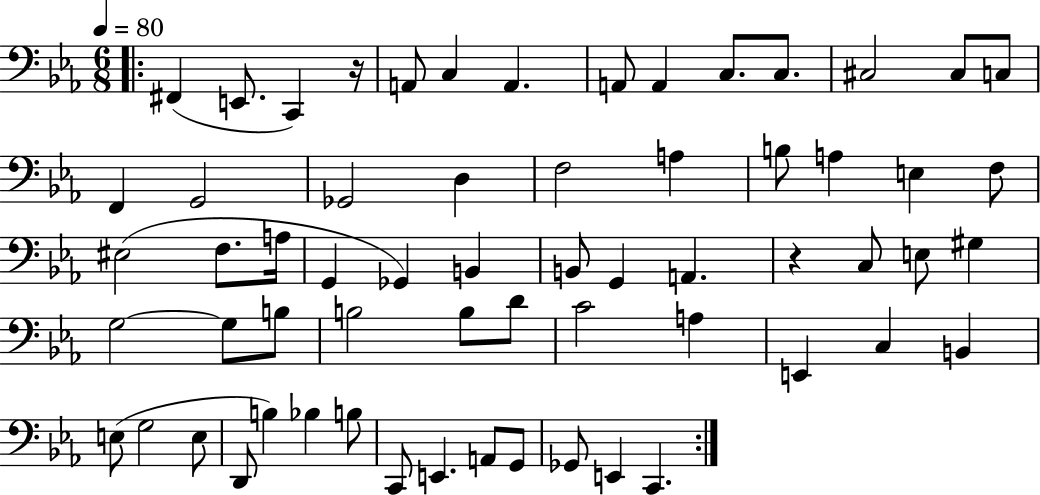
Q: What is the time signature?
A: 6/8